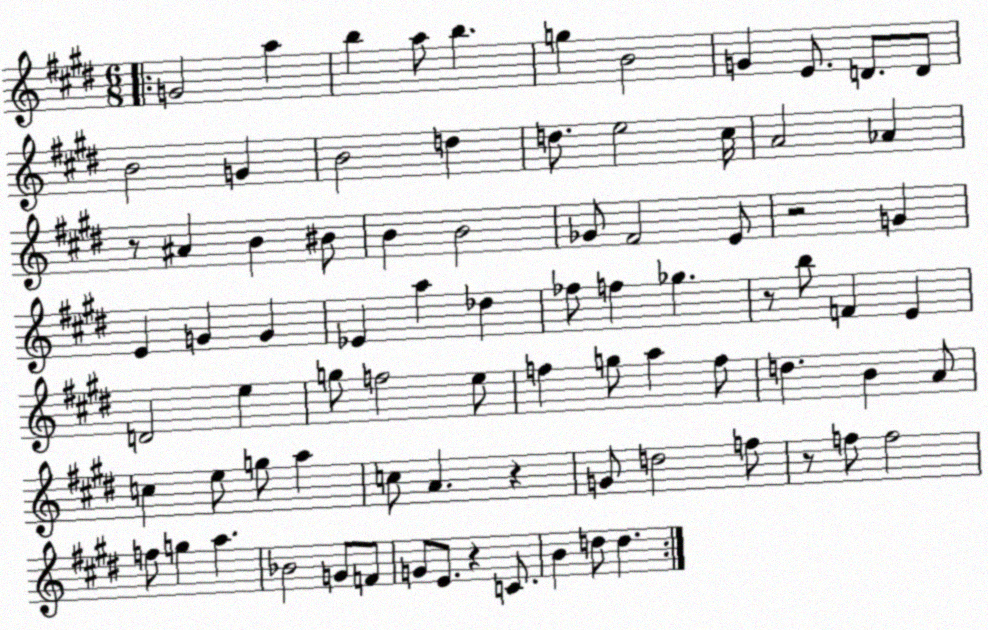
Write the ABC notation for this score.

X:1
T:
M:6/8
L:1/8
K:E
|: =G4 a2 | b2 a b3 | =g2 B4 | =G2 E3/2 =D3/2 =D |
B4 =G2 | B4 =d2 | =d3/2 e4 c/2 | A4 _A2 |
z ^A2 B2 ^B | B2 B4 | _G F4 E | z4 =G2 |
E2 =G2 =G2 | _E2 a2 _d2 | _f =f2 _g3 | z b =F2 E2 |
=D4 e2 | =g =f4 e | =f2 =g a2 =f | =d3 B2 A |
=c2 e =g a2 | =c A3 z2 | =G =d4 =f | z =f =f4 |
=f =g2 a3 | _B4 =G =F | =G E3/2 z2 =C3/2 | B2 =d =d3 :|